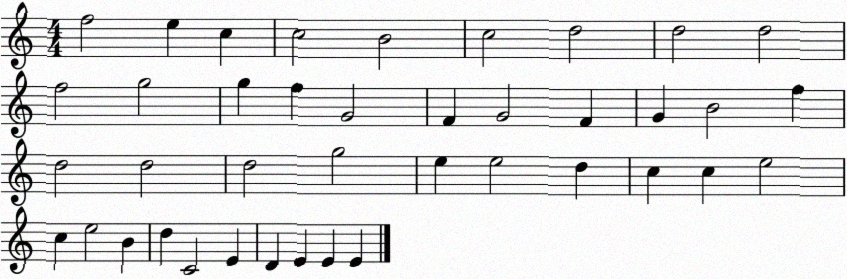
X:1
T:
M:4/4
L:1/8
K:C
f4 e2 c2 | c4 B4 | c4 d4 | d4 d4 |
f4 g4 | g2 f2 G4 | F2 G4 F2 | G2 B4 f2 |
d4 d4 | d4 g4 | e2 e4 d2 | c2 c2 e4 |
c2 e4 B2 | d2 C4 E2 | D2 E2 E2 E2 |]